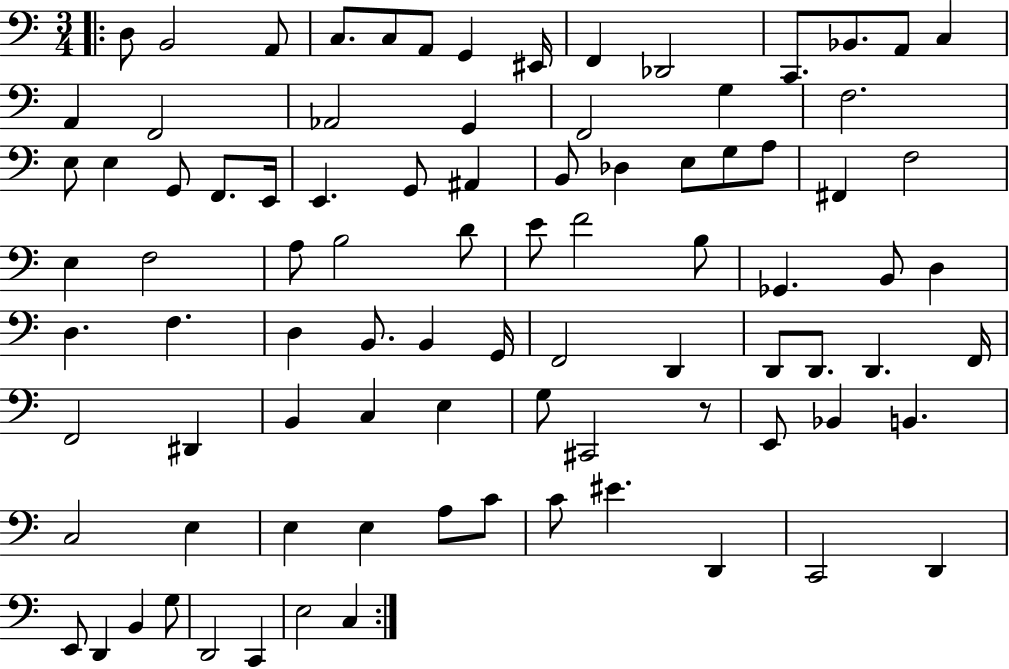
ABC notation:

X:1
T:
M:3/4
L:1/8
K:C clef=bass
|: D, B,,4 A,, | C,3/2 C, A,, G,,2 ^E,,/2 | F,,2 _D,,4 | C,,3/2 _B,,3/2 A,, C,2 |
A,,2 F,,4 | _A,,4 G,,2 | F,,4 G,2 | F,6 |
E, E,2 G,, F,,3/2 E,,/2 | E,,3 G,, ^A,,2 | B,, _D,2 E, G, A, | ^F,,2 =F,4 |
E,2 F,4 | A, B,4 D | E F4 B, | _G,,3 B,, D,2 |
D,3 F,3 | D,2 B,,3/2 B,,2 G,,/2 | F,,4 D,,2 | D,, D,,3/2 D,,3 F,,/2 |
F,,4 ^D,,2 | B,,2 C,2 E,2 | G, ^C,,4 z | E,, _B,,2 =B,,3 |
C,4 E,2 | E,2 E,2 A, C | C ^E3 D,,2 | C,,4 D,,2 |
E,, D,,2 B,,2 G, | D,,4 C,,2 | E,4 C,2 :|